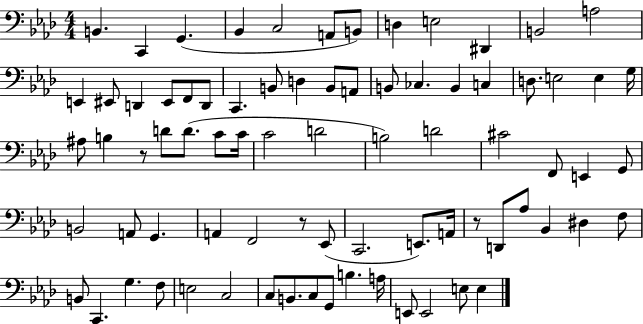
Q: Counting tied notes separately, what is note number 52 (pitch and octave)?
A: C2